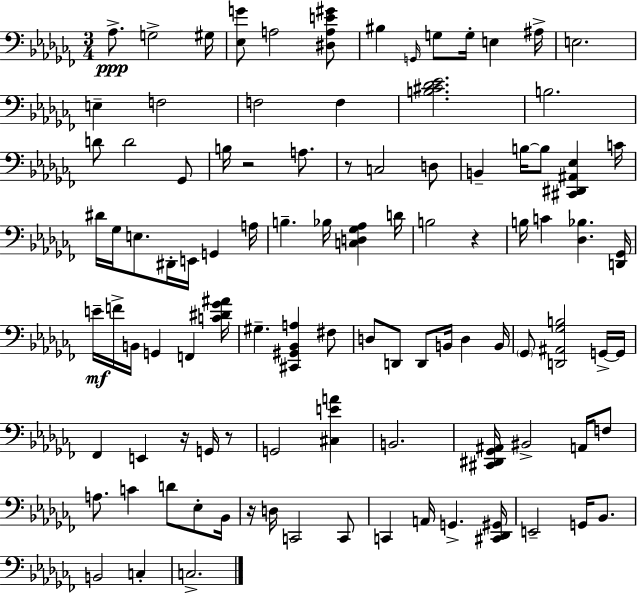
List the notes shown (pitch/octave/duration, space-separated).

Ab3/e. G3/h G#3/s [Eb3,G4]/e A3/h [D#3,A3,E4,G#4]/e B#3/q {G2/s} G3/e G3/s E3/q A#3/s E3/h. E3/q F3/h F3/h F3/q [B3,C#4,Db4,Eb4]/h. B3/h. D4/e D4/h Gb2/e B3/s R/h A3/e. R/e C3/h D3/e B2/q B3/s B3/e [C#2,D#2,A#2,Eb3]/q C4/s D#4/s Gb3/s E3/e. D#2/s E2/s G2/q A3/s B3/q. Bb3/s [C3,D3,Gb3,Ab3]/q D4/s B3/h R/q B3/s C4/q [Db3,Bb3]/q. [D2,Gb2]/s E4/s F4/s B2/s G2/q F2/q [C4,D#4,Gb4,A#4]/s G#3/q. [C#2,G#2,Bb2,A3]/q F#3/e D3/e D2/e D2/e B2/s D3/q B2/s Gb2/e [D2,A#2,Gb3,B3]/h G2/s G2/s Fb2/q E2/q R/s G2/s R/e G2/h [C#3,E4,A4]/q B2/h. [C#2,D#2,Gb2,A#2]/s B#2/h A2/s F3/e A3/e. C4/q D4/e Eb3/e Bb2/s R/s D3/s C2/h C2/e C2/q A2/s G2/q. [C#2,Db2,G#2]/s E2/h G2/s Bb2/e. B2/h C3/q C3/h.